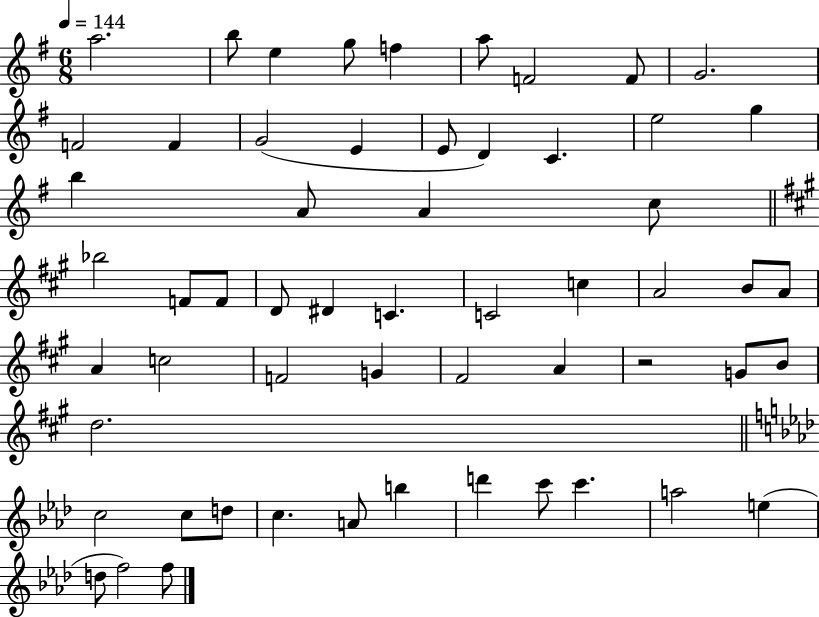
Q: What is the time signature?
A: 6/8